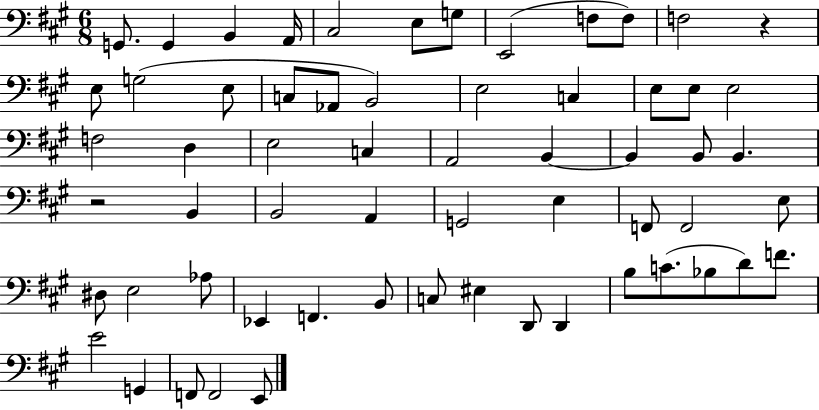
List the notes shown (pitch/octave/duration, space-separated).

G2/e. G2/q B2/q A2/s C#3/h E3/e G3/e E2/h F3/e F3/e F3/h R/q E3/e G3/h E3/e C3/e Ab2/e B2/h E3/h C3/q E3/e E3/e E3/h F3/h D3/q E3/h C3/q A2/h B2/q B2/q B2/e B2/q. R/h B2/q B2/h A2/q G2/h E3/q F2/e F2/h E3/e D#3/e E3/h Ab3/e Eb2/q F2/q. B2/e C3/e E#3/q D2/e D2/q B3/e C4/e. Bb3/e D4/e F4/e. E4/h G2/q F2/e F2/h E2/e